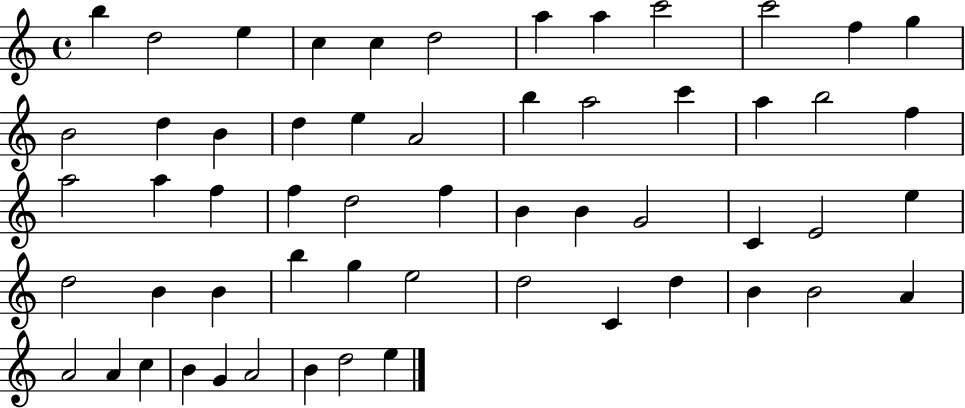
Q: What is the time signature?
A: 4/4